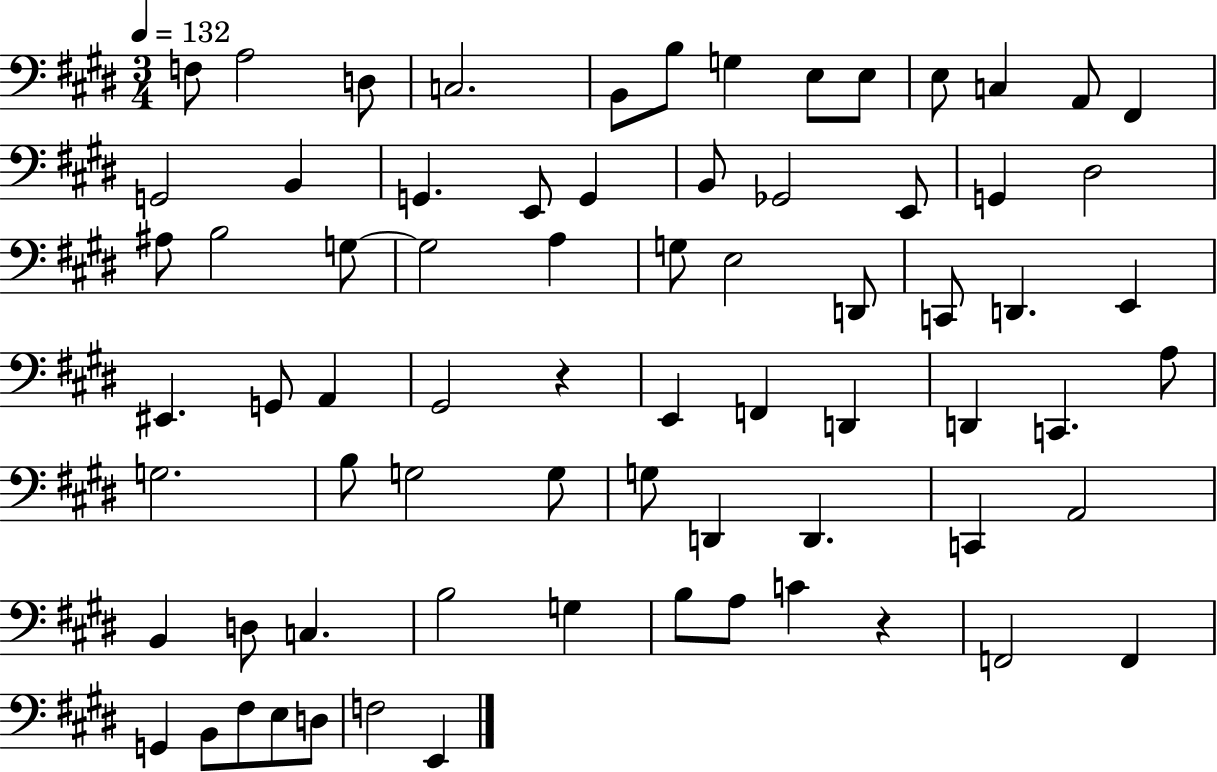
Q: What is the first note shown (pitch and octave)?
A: F3